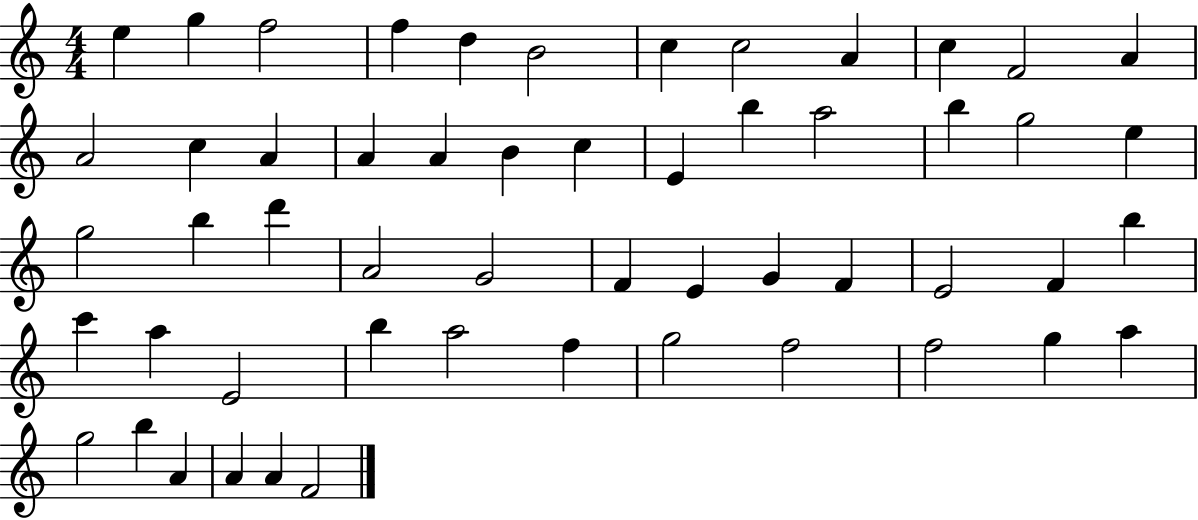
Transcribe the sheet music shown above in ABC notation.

X:1
T:
M:4/4
L:1/8
K:C
e2 g2 f4 | f2 d2 B4 | c2 c4 A2 | c2 F4 A2 |
A4 c2 A2 | A2 A2 B2 c2 | E2 b2 a4 | b2 g4 e2 |
g4 b2 d'2 | A4 G4 | F2 E2 G2 F2 | E4 F2 b2 |
c'2 a2 E4 | b2 a4 f2 | g4 f4 | f4 g2 a2 |
g4 b2 A2 | A2 A2 F4 |]